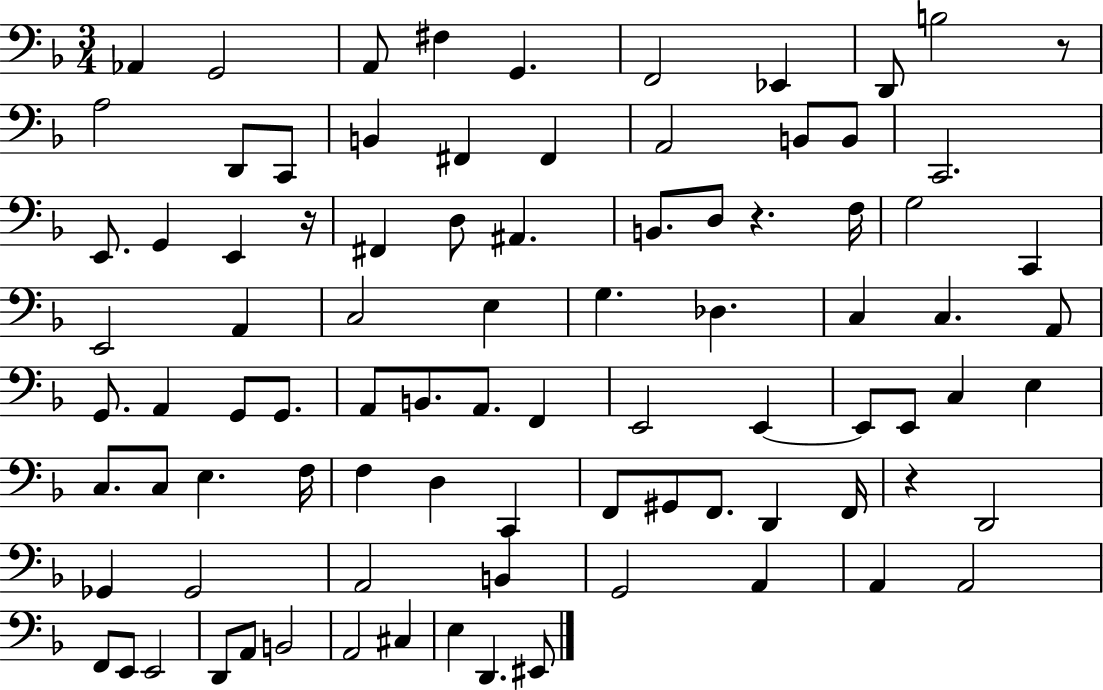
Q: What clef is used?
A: bass